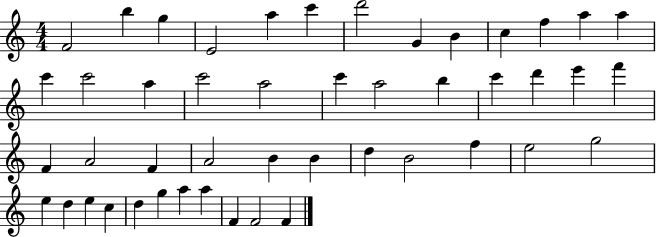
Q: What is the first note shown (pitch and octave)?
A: F4